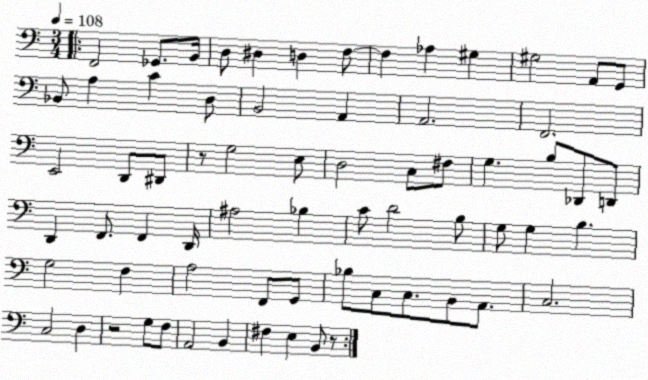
X:1
T:
M:3/4
L:1/8
Q:1/4=108
K:C clef=bass
|: F,,4 _G,,3/2 B,,/2 | D, ^D,2 =D,2 F,- | F,2 _A,2 ^G,2 | ^G,4 A,, =G,, |
_B,, A,2 C2 D, | B,,4 A,,2 | A,,6 | F,,6 |
E,,4 D,, ^D,, | z G,4 E, | D,4 C, ^F, | G,3 B, _D,, =D,, |
D,,2 F,,3/2 F,,2 D,,/2 | ^A,4 _B,2 | C D4 B, | G, G,2 B,3 |
G,4 F,2 | A,4 F,, G,, | _B, C, C,3/2 =B,, A,,3/2 | C,6 |
C,4 D,2 | z4 G, F, | A,,4 B,,2 | ^F,2 E,2 B,, z :|